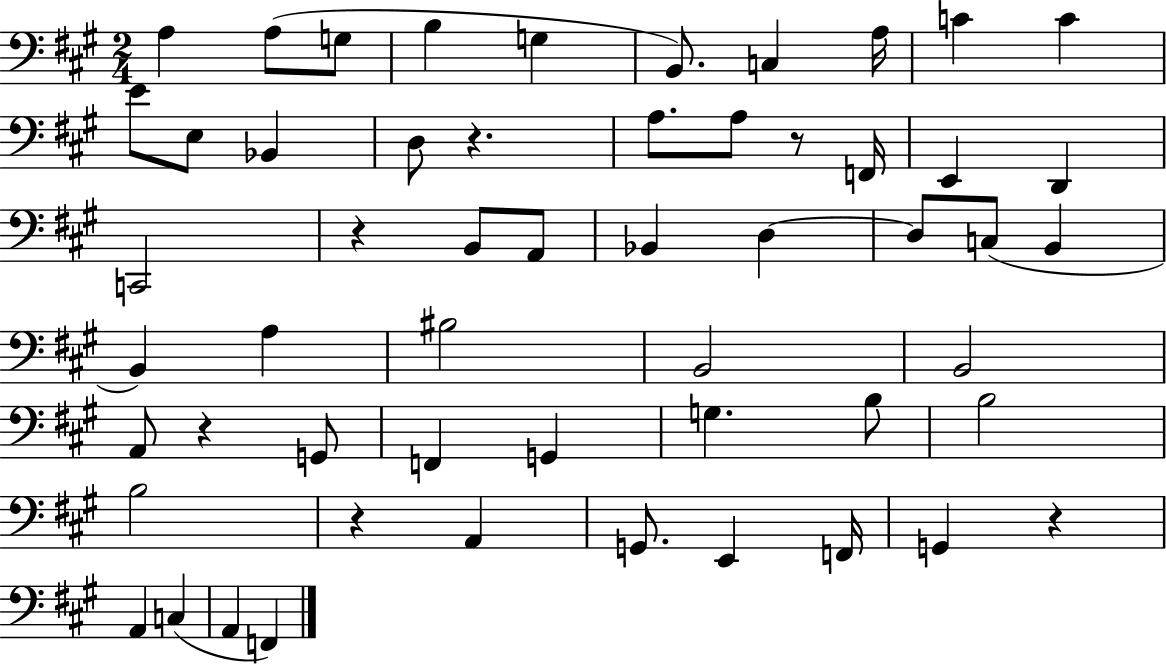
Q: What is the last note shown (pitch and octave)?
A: F2